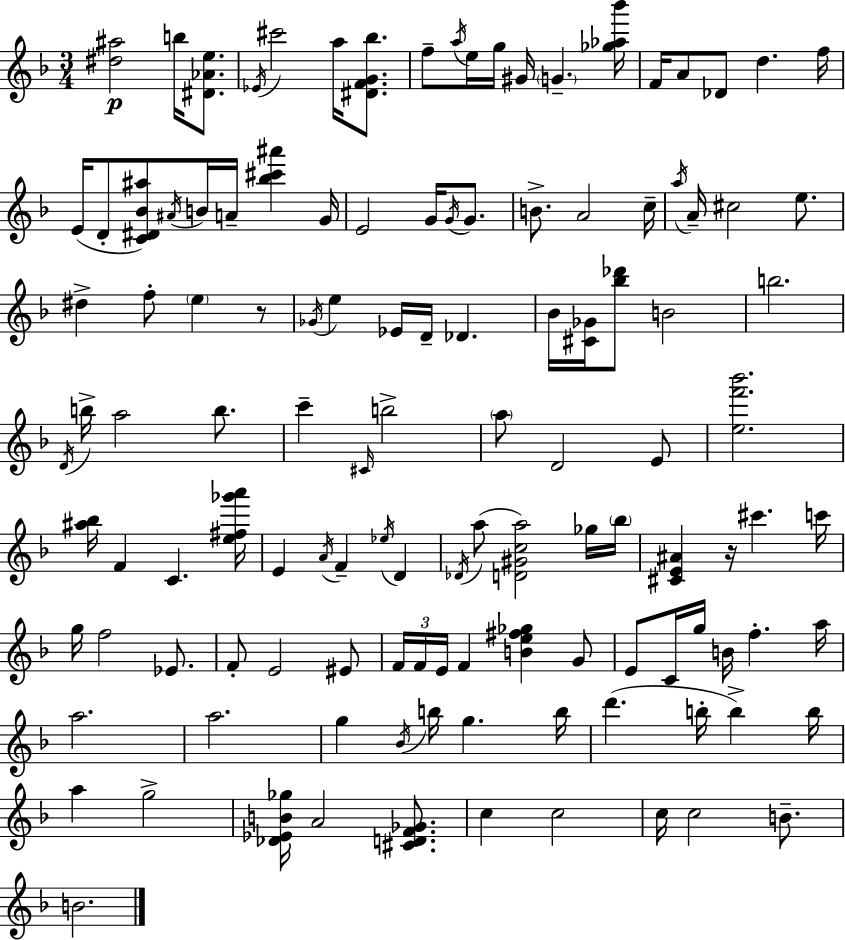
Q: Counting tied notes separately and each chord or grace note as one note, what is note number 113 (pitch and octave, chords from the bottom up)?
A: [C#4,D4,F4,Gb4]